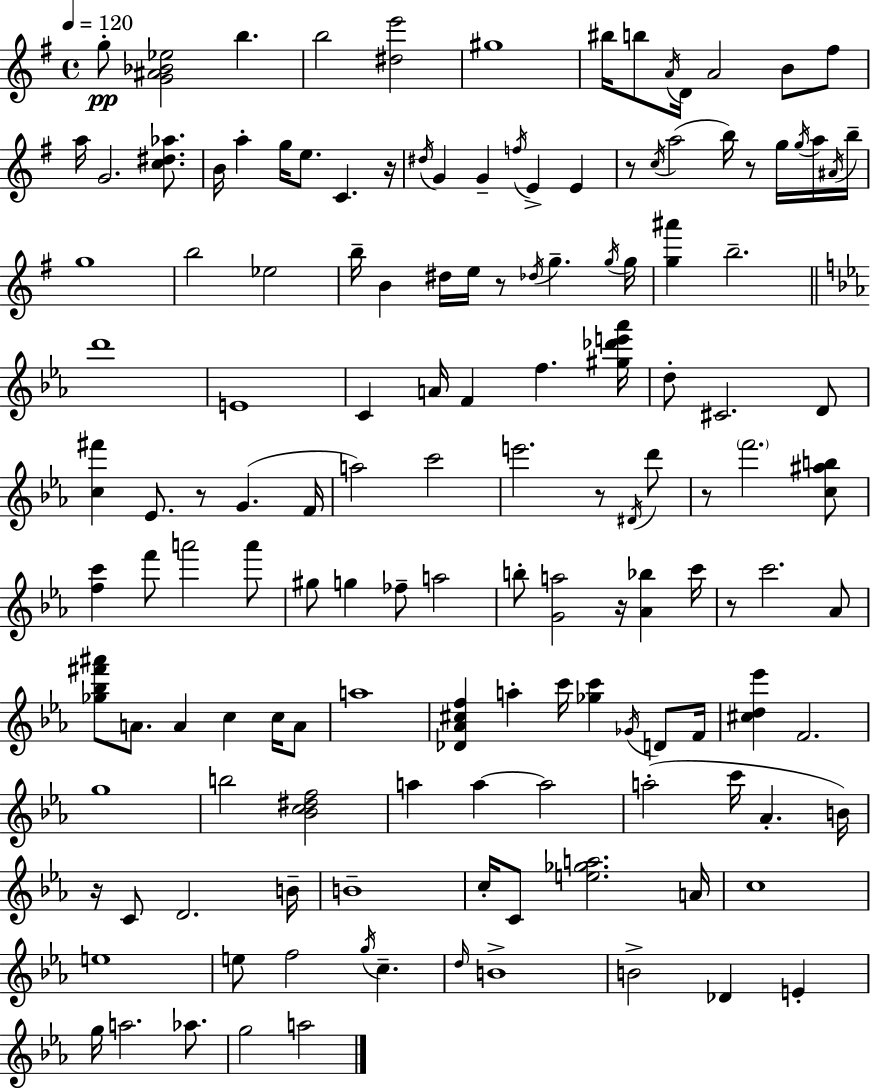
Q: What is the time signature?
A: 4/4